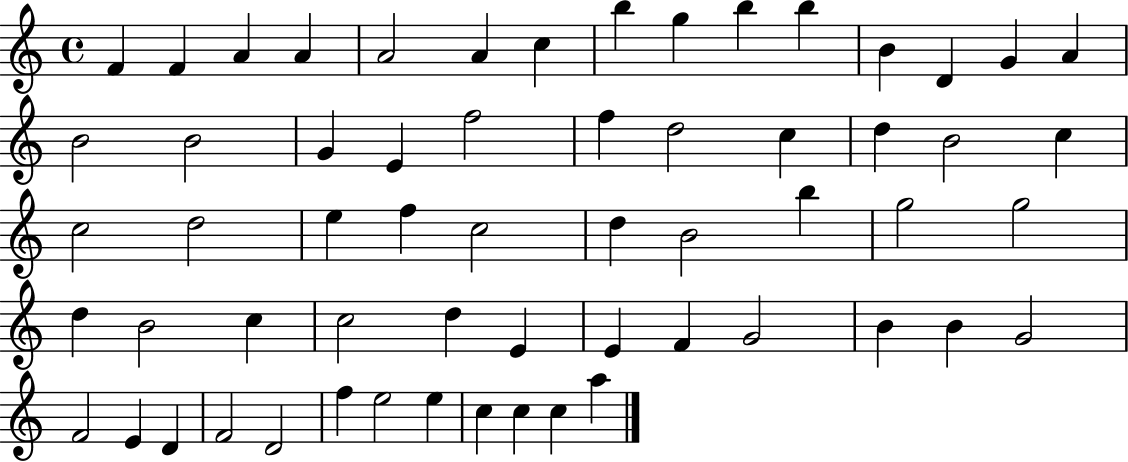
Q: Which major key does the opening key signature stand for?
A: C major